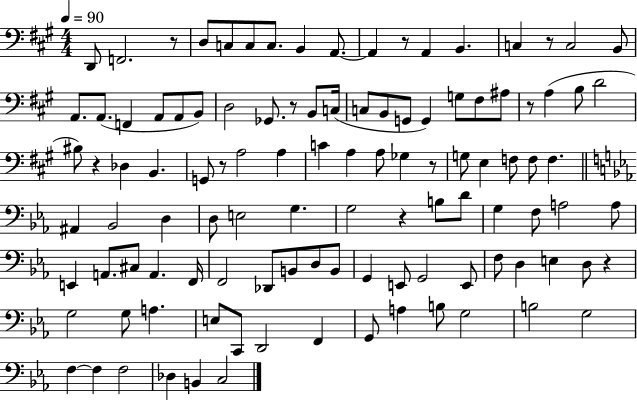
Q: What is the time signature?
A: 4/4